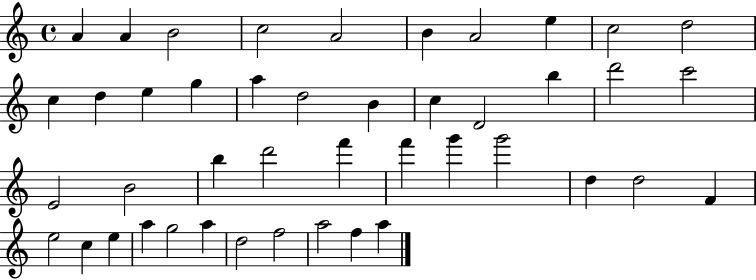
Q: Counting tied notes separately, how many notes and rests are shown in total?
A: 44